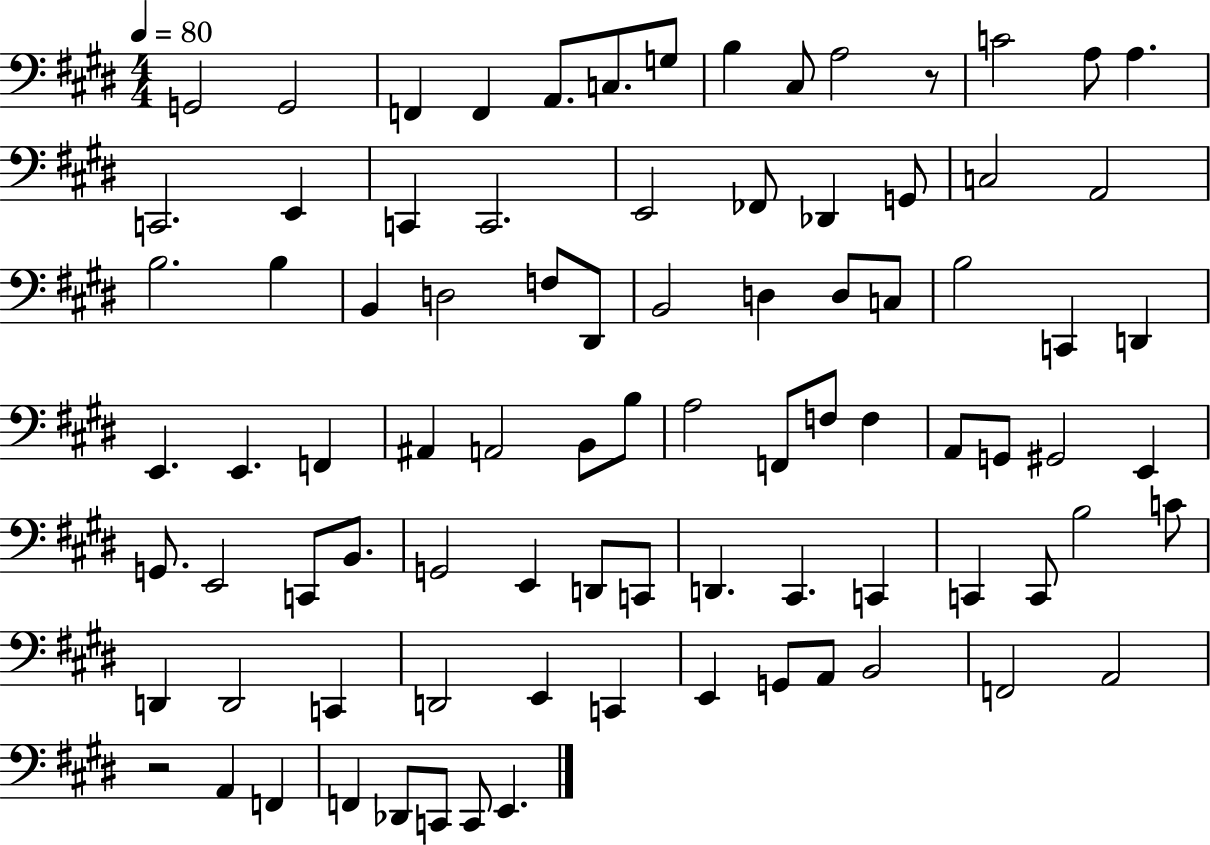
G2/h G2/h F2/q F2/q A2/e. C3/e. G3/e B3/q C#3/e A3/h R/e C4/h A3/e A3/q. C2/h. E2/q C2/q C2/h. E2/h Fb2/e Db2/q G2/e C3/h A2/h B3/h. B3/q B2/q D3/h F3/e D#2/e B2/h D3/q D3/e C3/e B3/h C2/q D2/q E2/q. E2/q. F2/q A#2/q A2/h B2/e B3/e A3/h F2/e F3/e F3/q A2/e G2/e G#2/h E2/q G2/e. E2/h C2/e B2/e. G2/h E2/q D2/e C2/e D2/q. C#2/q. C2/q C2/q C2/e B3/h C4/e D2/q D2/h C2/q D2/h E2/q C2/q E2/q G2/e A2/e B2/h F2/h A2/h R/h A2/q F2/q F2/q Db2/e C2/e C2/e E2/q.